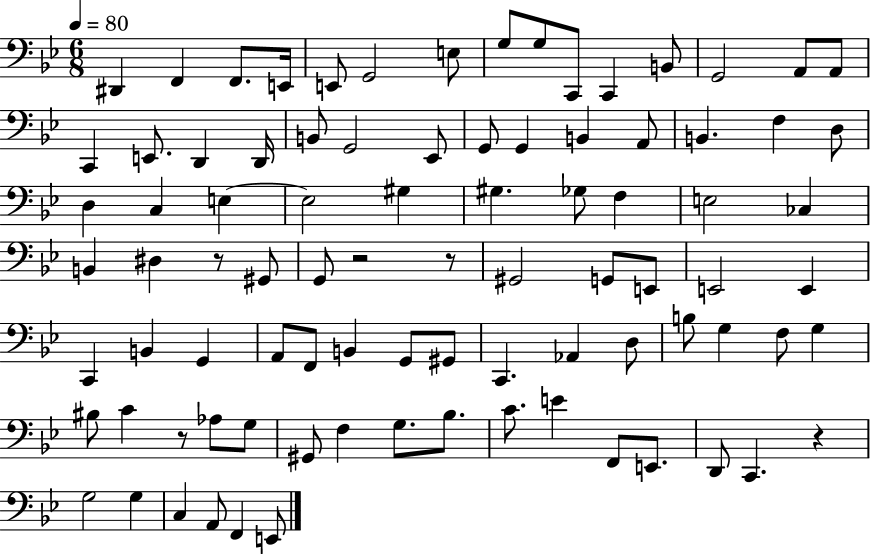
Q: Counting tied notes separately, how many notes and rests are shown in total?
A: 88